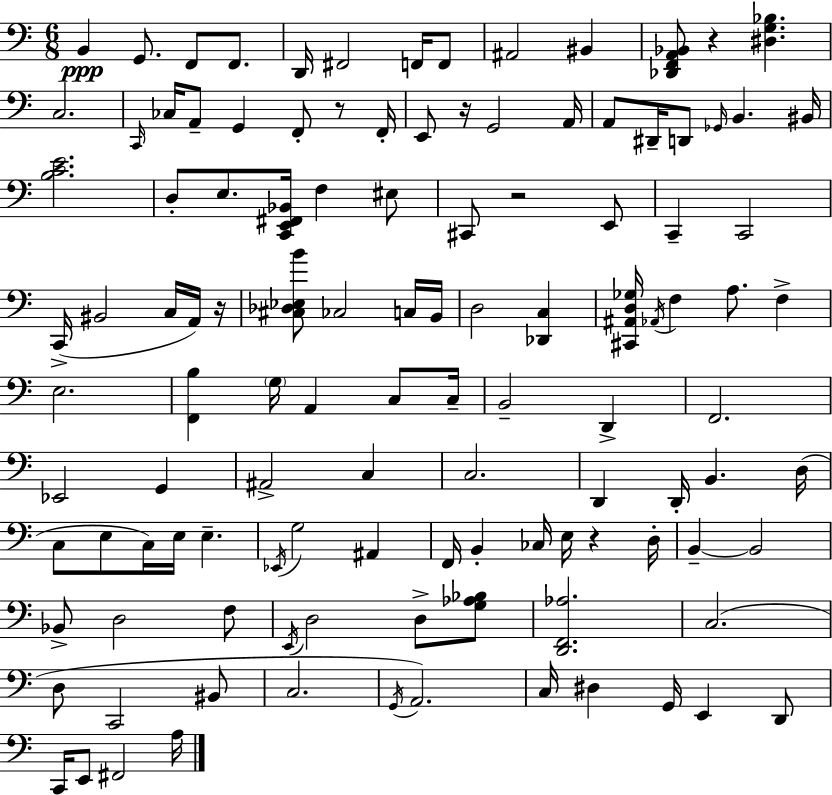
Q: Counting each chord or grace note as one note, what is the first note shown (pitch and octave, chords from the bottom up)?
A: B2